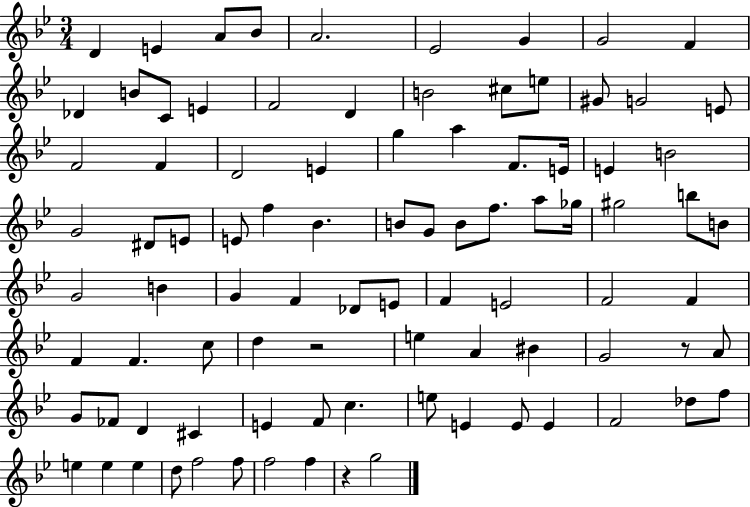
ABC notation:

X:1
T:
M:3/4
L:1/8
K:Bb
D2 =E2 A B | A6 | E4 G2 | G4 F2 |
_D2 =B C =E2 | F4 D2 | =B4 ^c =e | ^G =G4 =E |
F4 F2 | D4 =E2 | g2 a2 F3/2 =E/2 | =E2 =B4 |
G4 ^D =E | =E f2 B3 | =B G =B f3/2 a _g/2 | ^g4 =b =B |
G4 =B2 | G2 F2 _D =E | F2 =E4 | F4 F2 |
F2 F3 c | d2 z4 | =e2 A2 ^B2 | G4 z A |
G _F D2 ^C2 | =E2 F c3 | =e =E2 =E =E2 | F4 _d f |
=e2 =e2 =e2 | d f4 f | f4 f2 | z2 g4 |]